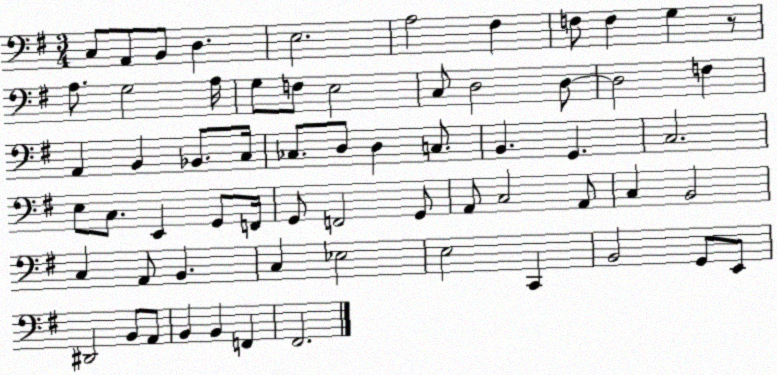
X:1
T:
M:3/4
L:1/8
K:G clef=bass
C, A,, B,, D,3 | E,6 | A,4 F,2 | =F, =F,2 G,2 z |
A,3/2 G,4 A,/2 | G, =F, E,4 | C, D,4 D,- | D,4 =F,2 |
A,,2 B,,2 _B,,3/2 C,/2 | _C,3/2 D, D,2 =C,3/2 | B,,3 G,,3 | C,6 |
E, C,3/2 E,,2 G,, =F,,/2 | G,, =F,,4 G,, | A,, C,4 A,, | C,2 B,,4 |
C,2 A,, B,,3 | C,2 _E,4 | E,4 C,,2 | B,,4 G,, E,, |
^D,,4 B,, A,, | B,,2 B,,2 =F,,2 | F,,6 |]